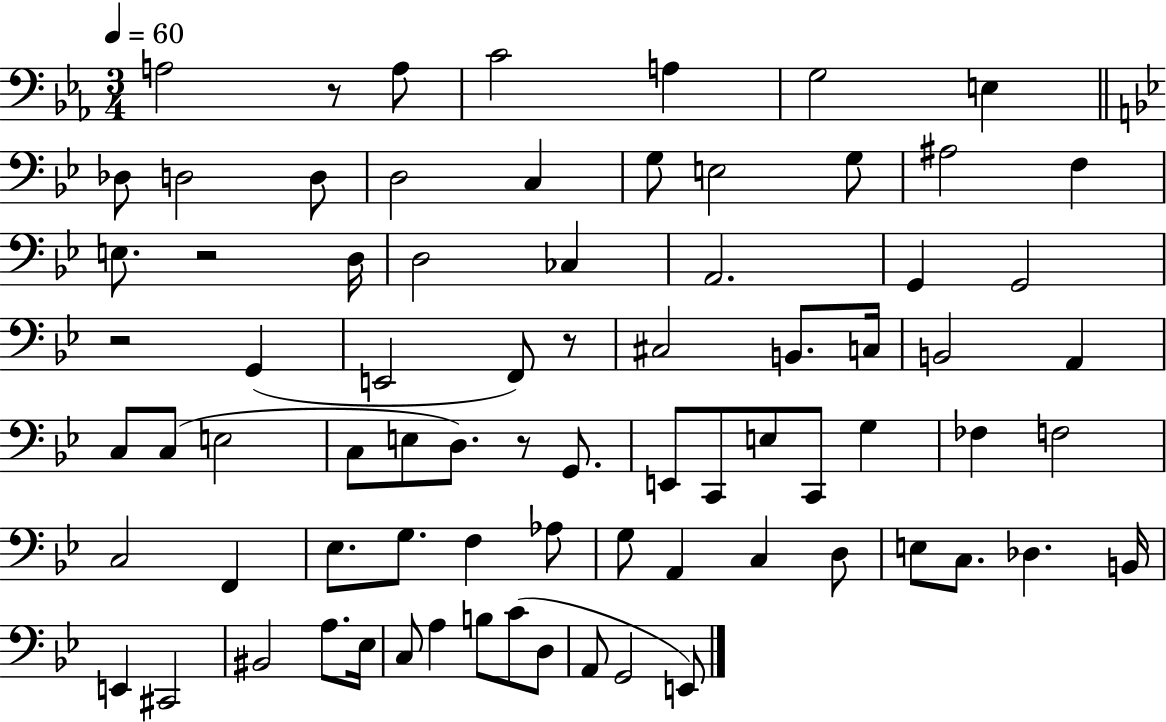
{
  \clef bass
  \numericTimeSignature
  \time 3/4
  \key ees \major
  \tempo 4 = 60
  a2 r8 a8 | c'2 a4 | g2 e4 | \bar "||" \break \key g \minor des8 d2 d8 | d2 c4 | g8 e2 g8 | ais2 f4 | \break e8. r2 d16 | d2 ces4 | a,2. | g,4 g,2 | \break r2 g,4( | e,2 f,8) r8 | cis2 b,8. c16 | b,2 a,4 | \break c8 c8( e2 | c8 e8 d8.) r8 g,8. | e,8 c,8 e8 c,8 g4 | fes4 f2 | \break c2 f,4 | ees8. g8. f4 aes8 | g8 a,4 c4 d8 | e8 c8. des4. b,16 | \break e,4 cis,2 | bis,2 a8. ees16 | c8 a4 b8 c'8( d8 | a,8 g,2 e,8) | \break \bar "|."
}